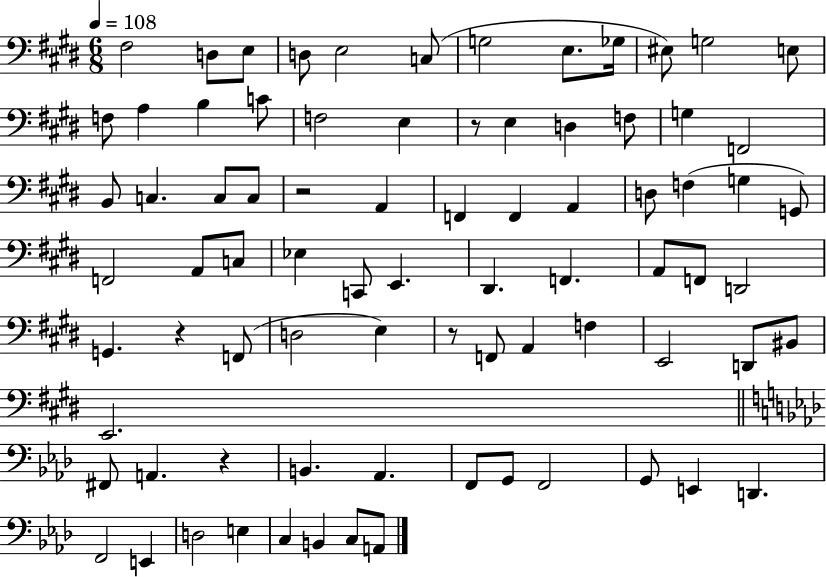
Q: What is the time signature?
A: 6/8